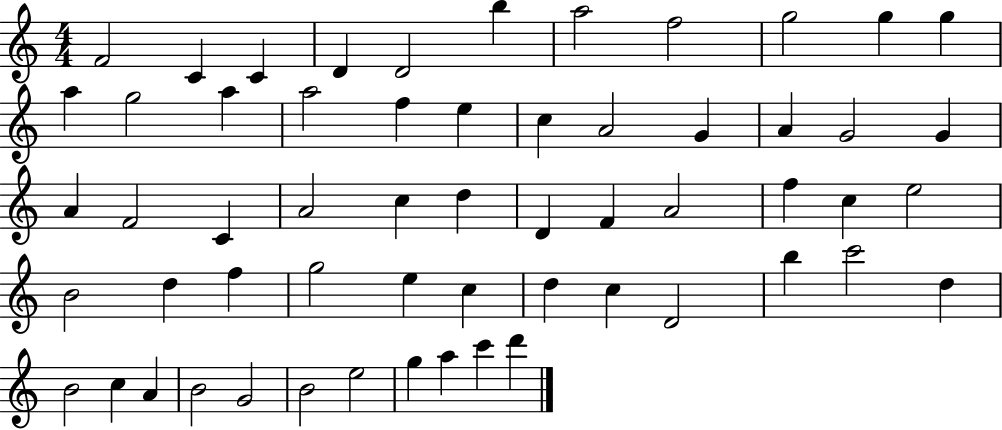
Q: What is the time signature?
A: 4/4